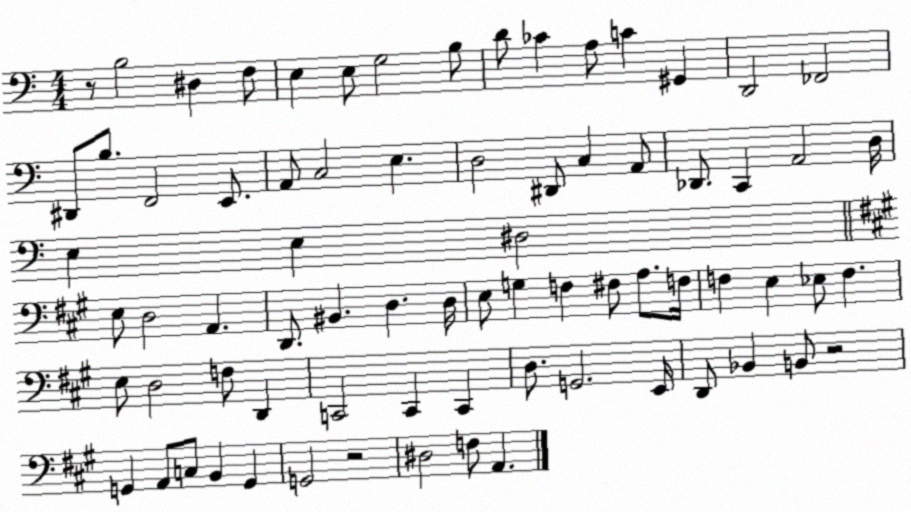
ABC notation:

X:1
T:
M:4/4
L:1/8
K:C clef=bass
z B,4 ^D,2 F, | E,2 E, G,4 B, | D _C2 A, =C2 ^G,,2 | D,,4 _F,,4 |
^D,, B,3/2 F,,4 E,,3/2 | A,, C,4 E,3 | D,4 ^D,, C,2 A,, | _D,,3/2 C,,2 A,,4 =D,/2 |
E,2 E,2 ^D,4 ||
K:A clef=bass
E, D,4 A,,3 | D,,3/2 ^B,,3 D,3 D,/2 | E, =G,2 =F,2 ^F, A,3/2 =F,/2 | =F,2 E,2 _E, =F,3 |
E, D,4 =F, D,,2 | =C,,4 =C,,2 =C,,2 | D,3/2 =G,,6 E,,/2 | D,, _B,,2 =B,, z4 |
=G,,2 A,, =C, B,,2 =G,,2 | =G,,4 z4 | ^D,4 =F, A,,3 |]